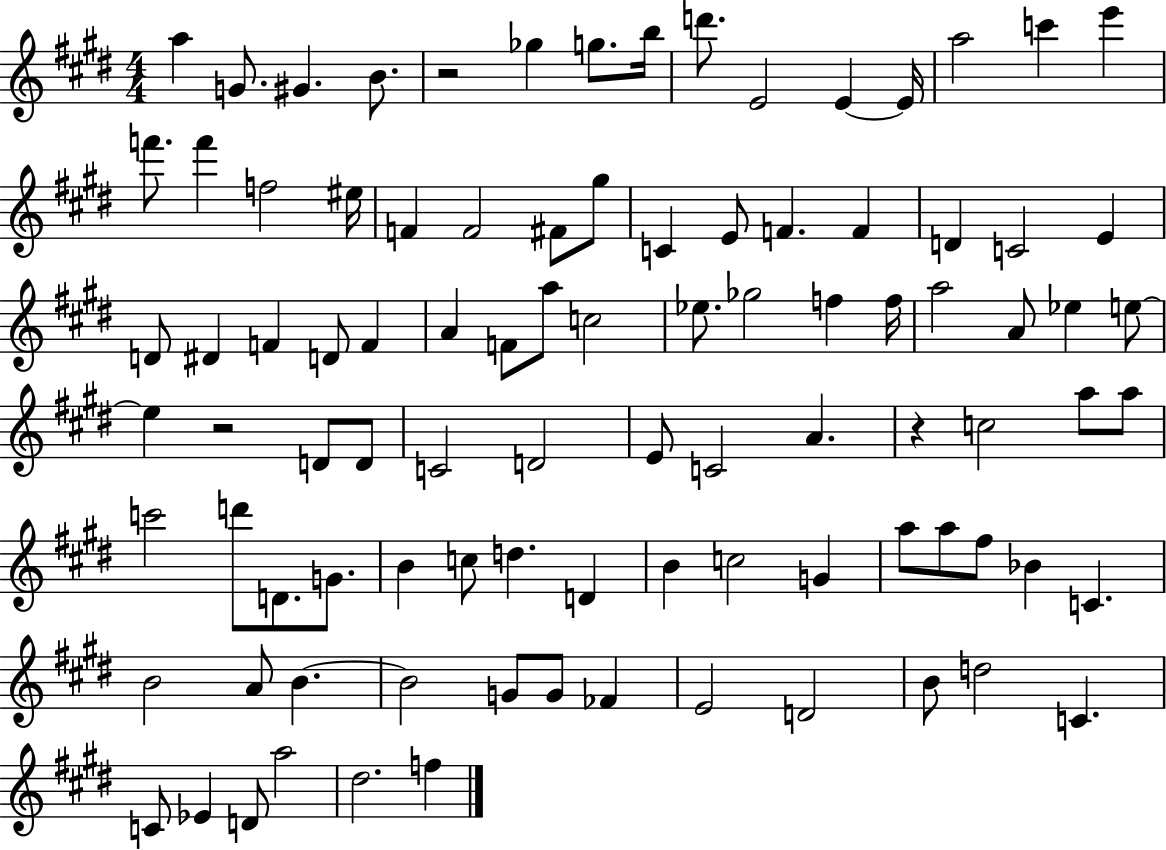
A5/q G4/e. G#4/q. B4/e. R/h Gb5/q G5/e. B5/s D6/e. E4/h E4/q E4/s A5/h C6/q E6/q F6/e. F6/q F5/h E#5/s F4/q F4/h F#4/e G#5/e C4/q E4/e F4/q. F4/q D4/q C4/h E4/q D4/e D#4/q F4/q D4/e F4/q A4/q F4/e A5/e C5/h Eb5/e. Gb5/h F5/q F5/s A5/h A4/e Eb5/q E5/e E5/q R/h D4/e D4/e C4/h D4/h E4/e C4/h A4/q. R/q C5/h A5/e A5/e C6/h D6/e D4/e. G4/e. B4/q C5/e D5/q. D4/q B4/q C5/h G4/q A5/e A5/e F#5/e Bb4/q C4/q. B4/h A4/e B4/q. B4/h G4/e G4/e Fb4/q E4/h D4/h B4/e D5/h C4/q. C4/e Eb4/q D4/e A5/h D#5/h. F5/q